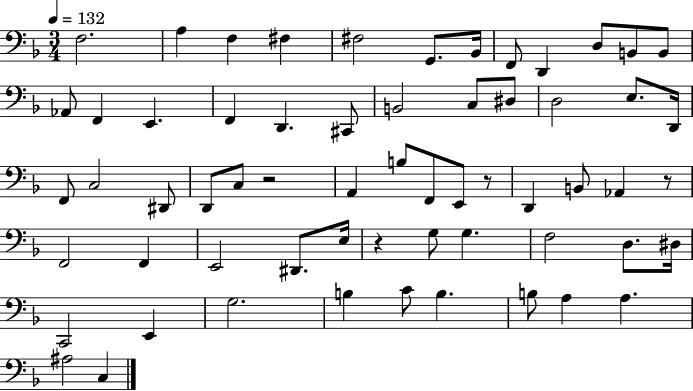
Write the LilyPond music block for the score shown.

{
  \clef bass
  \numericTimeSignature
  \time 3/4
  \key f \major
  \tempo 4 = 132
  f2. | a4 f4 fis4 | fis2 g,8. bes,16 | f,8 d,4 d8 b,8 b,8 | \break aes,8 f,4 e,4. | f,4 d,4. cis,8 | b,2 c8 dis8 | d2 e8. d,16 | \break f,8 c2 dis,8 | d,8 c8 r2 | a,4 b8 f,8 e,8 r8 | d,4 b,8 aes,4 r8 | \break f,2 f,4 | e,2 dis,8. e16 | r4 g8 g4. | f2 d8. dis16 | \break c,2 e,4 | g2. | b4 c'8 b4. | b8 a4 a4. | \break ais2 c4 | \bar "|."
}